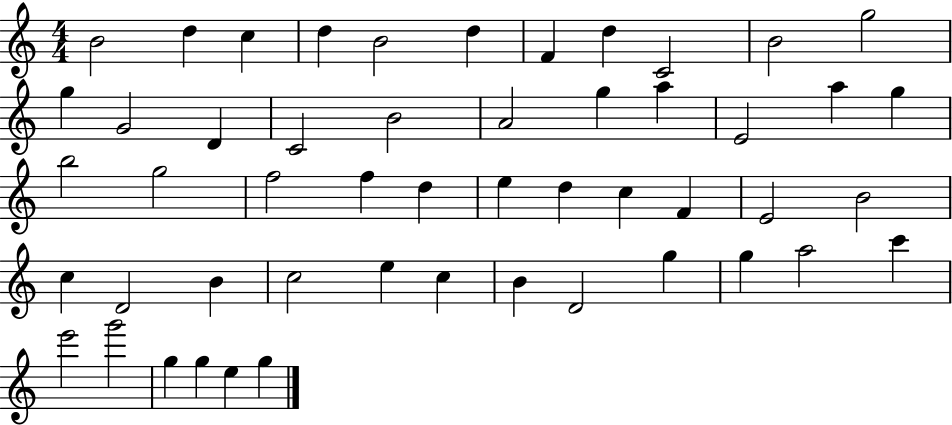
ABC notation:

X:1
T:
M:4/4
L:1/8
K:C
B4 d2 c2 | d2 B4 d2 | F2 d2 C4 | B4 g4 |
g2 G4 D2 | C4 B4 | A4 g2 a2 | E4 a2 g2 |
b4 g4 | f4 f2 d2 | e2 d2 c2 F2 | E4 B4 |
c2 D4 B2 | c4 e2 c2 | B2 D4 g2 | g2 a4 c'2 |
e'4 g'4 | g2 g2 e2 g2 |]